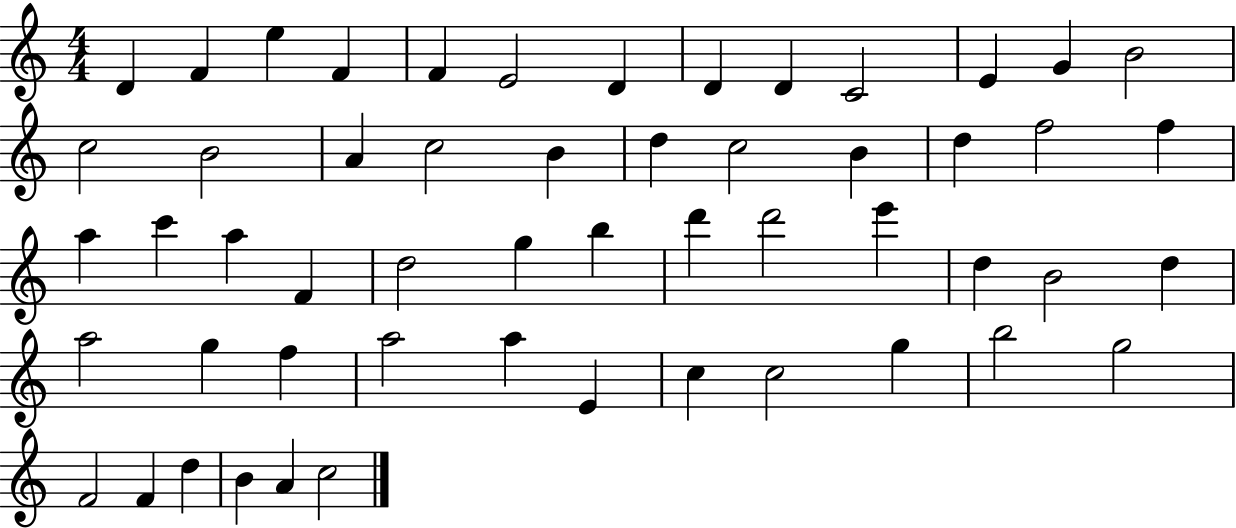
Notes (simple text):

D4/q F4/q E5/q F4/q F4/q E4/h D4/q D4/q D4/q C4/h E4/q G4/q B4/h C5/h B4/h A4/q C5/h B4/q D5/q C5/h B4/q D5/q F5/h F5/q A5/q C6/q A5/q F4/q D5/h G5/q B5/q D6/q D6/h E6/q D5/q B4/h D5/q A5/h G5/q F5/q A5/h A5/q E4/q C5/q C5/h G5/q B5/h G5/h F4/h F4/q D5/q B4/q A4/q C5/h